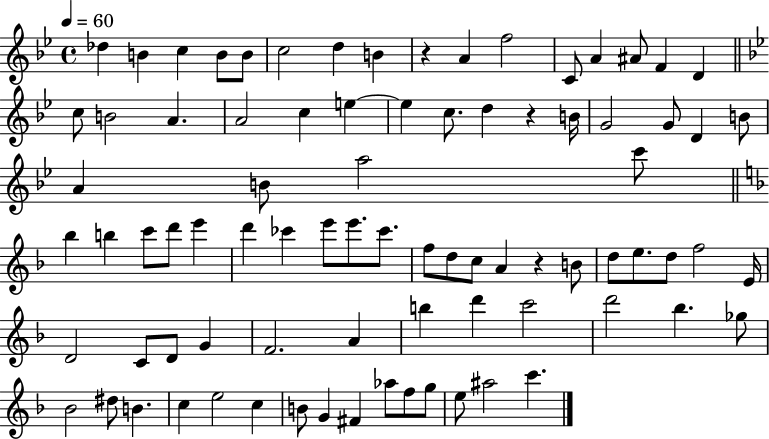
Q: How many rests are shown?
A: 3